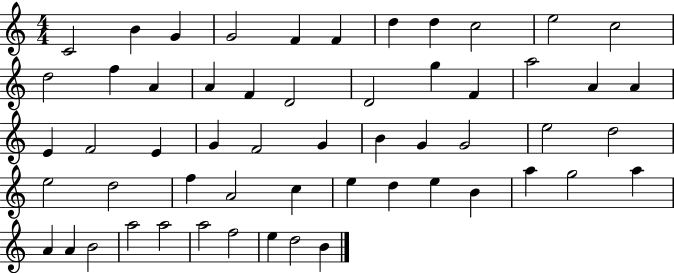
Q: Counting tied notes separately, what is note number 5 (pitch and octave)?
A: F4